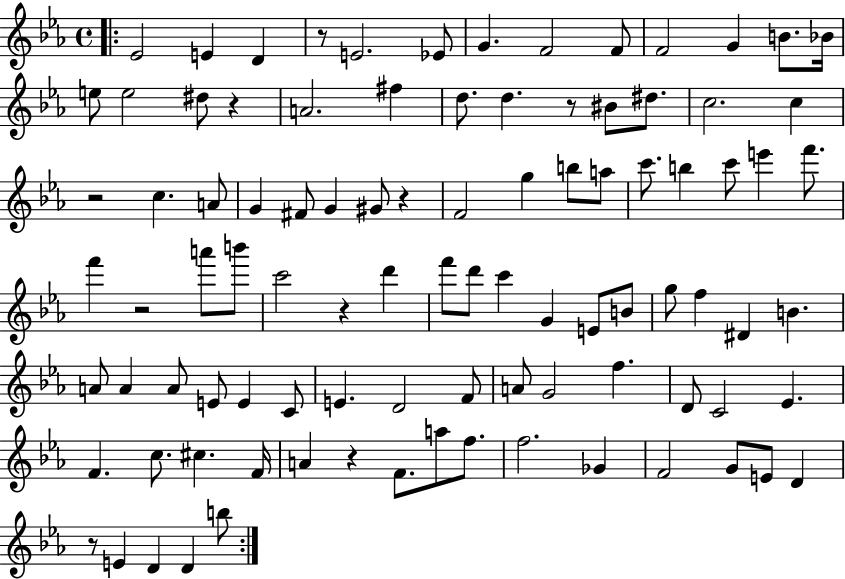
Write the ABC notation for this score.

X:1
T:
M:C
L:1/8
K:Eb
|: E4 =E2 D2 | z =E6 _E | G3 F4 F | F4 G2 =B3/2 _B/2 |
=e =e4 ^d z2 | =A6 ^f2 | d3/2 d3 z ^B ^d3/2 | c6 c2 |
z4 c3 =A | G2 ^F G2 ^G z2 | F4 g2 =b =a | c'3/2 =b2 c' =e'2 f'3/2 |
f'2 z4 =a' =b' | c'4 z2 d'2 | f' d' c'2 G2 =E =B | g f2 ^D2 =B3 |
=A =A2 =A =E =E2 C | =E3 D4 F | =A G4 f3 | D C4 E3 |
F3 c3/2 ^c3 F/2 | =A2 z2 F3/2 =a f3/2 | f6 _G2 | F4 G =E D2 |
z =E2 D2 D2 =b :|